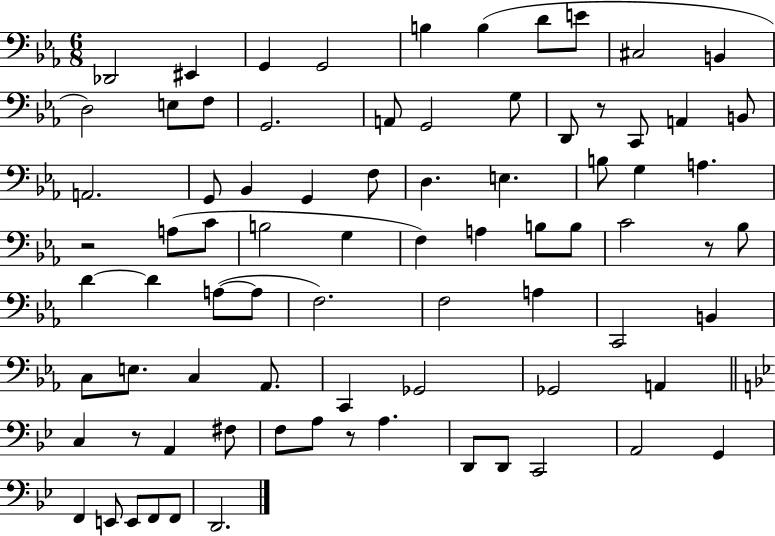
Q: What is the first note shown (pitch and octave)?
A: Db2